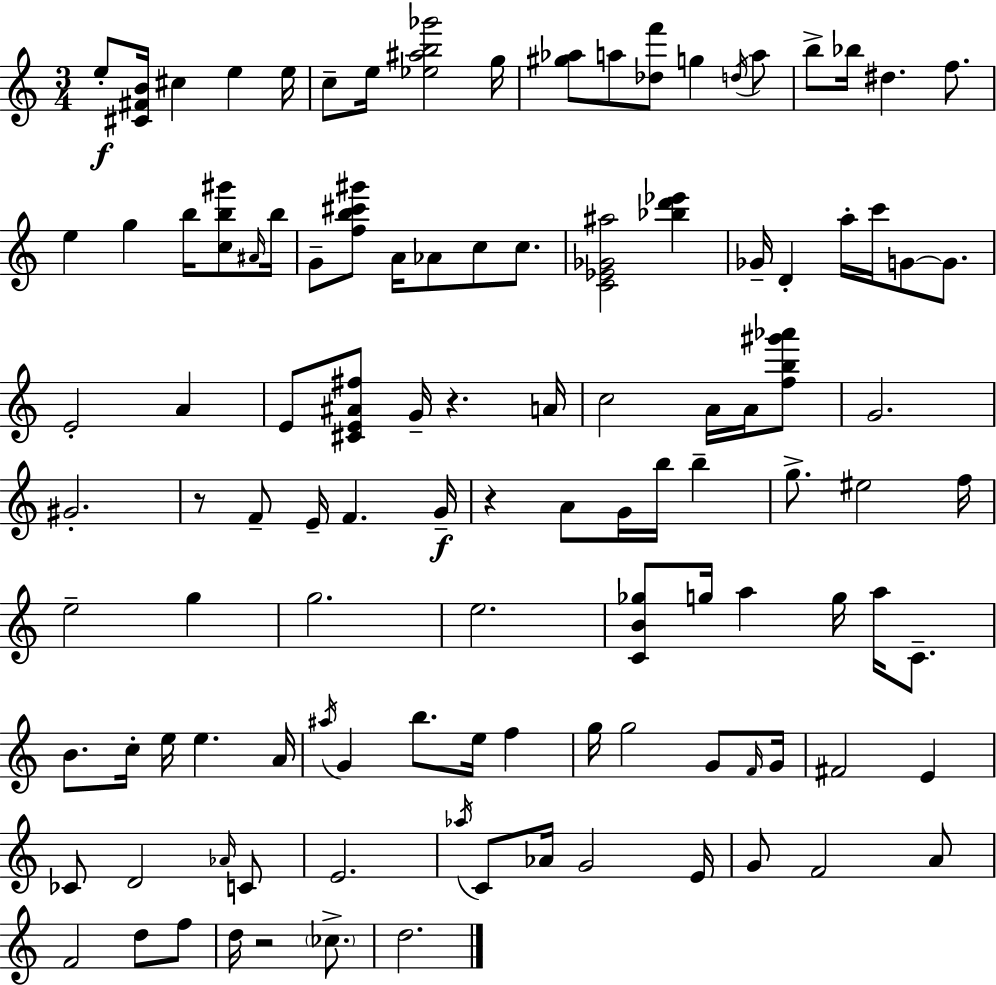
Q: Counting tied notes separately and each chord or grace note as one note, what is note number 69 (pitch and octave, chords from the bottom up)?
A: A5